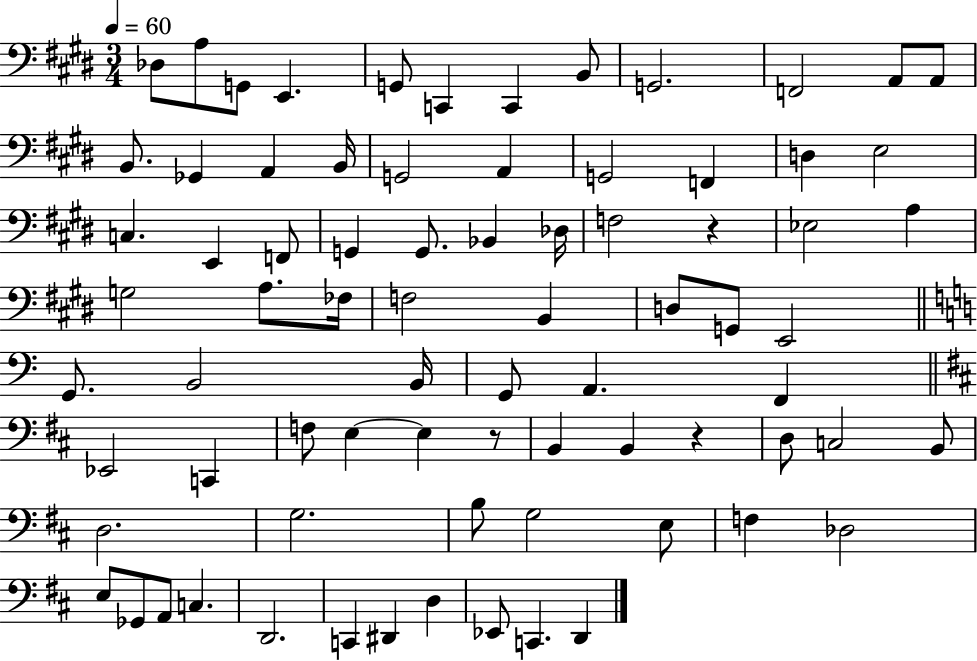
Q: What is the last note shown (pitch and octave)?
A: D2